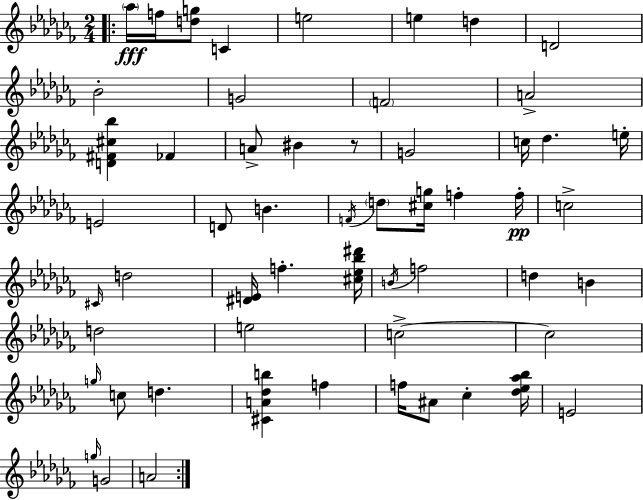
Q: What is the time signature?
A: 2/4